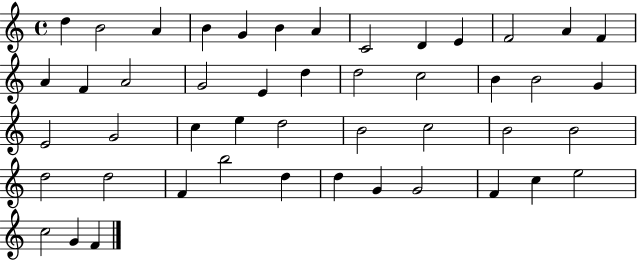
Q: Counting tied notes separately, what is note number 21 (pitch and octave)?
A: C5